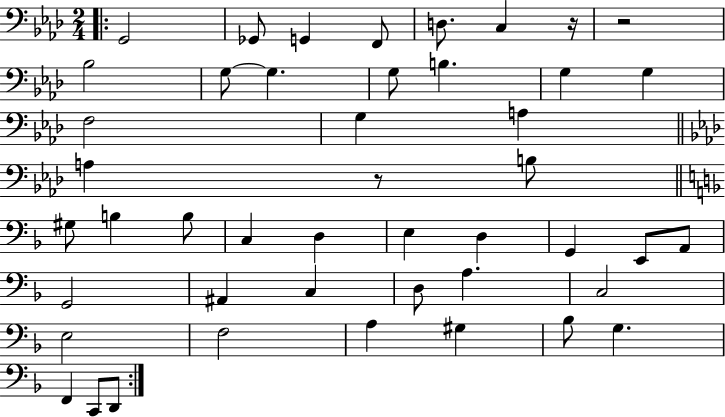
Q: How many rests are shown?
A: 3